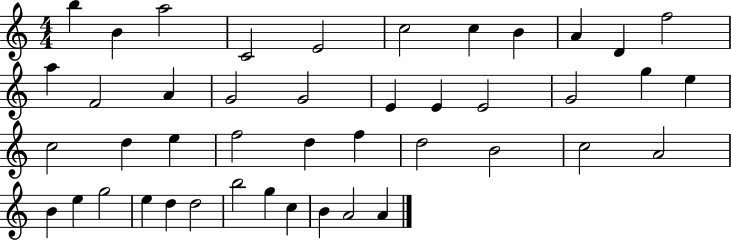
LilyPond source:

{
  \clef treble
  \numericTimeSignature
  \time 4/4
  \key c \major
  b''4 b'4 a''2 | c'2 e'2 | c''2 c''4 b'4 | a'4 d'4 f''2 | \break a''4 f'2 a'4 | g'2 g'2 | e'4 e'4 e'2 | g'2 g''4 e''4 | \break c''2 d''4 e''4 | f''2 d''4 f''4 | d''2 b'2 | c''2 a'2 | \break b'4 e''4 g''2 | e''4 d''4 d''2 | b''2 g''4 c''4 | b'4 a'2 a'4 | \break \bar "|."
}